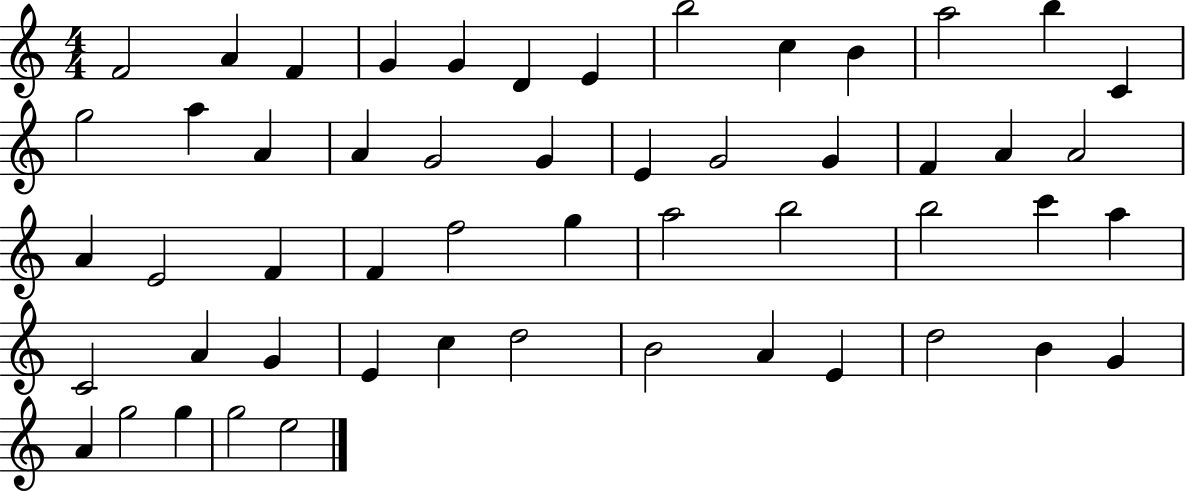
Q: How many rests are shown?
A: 0